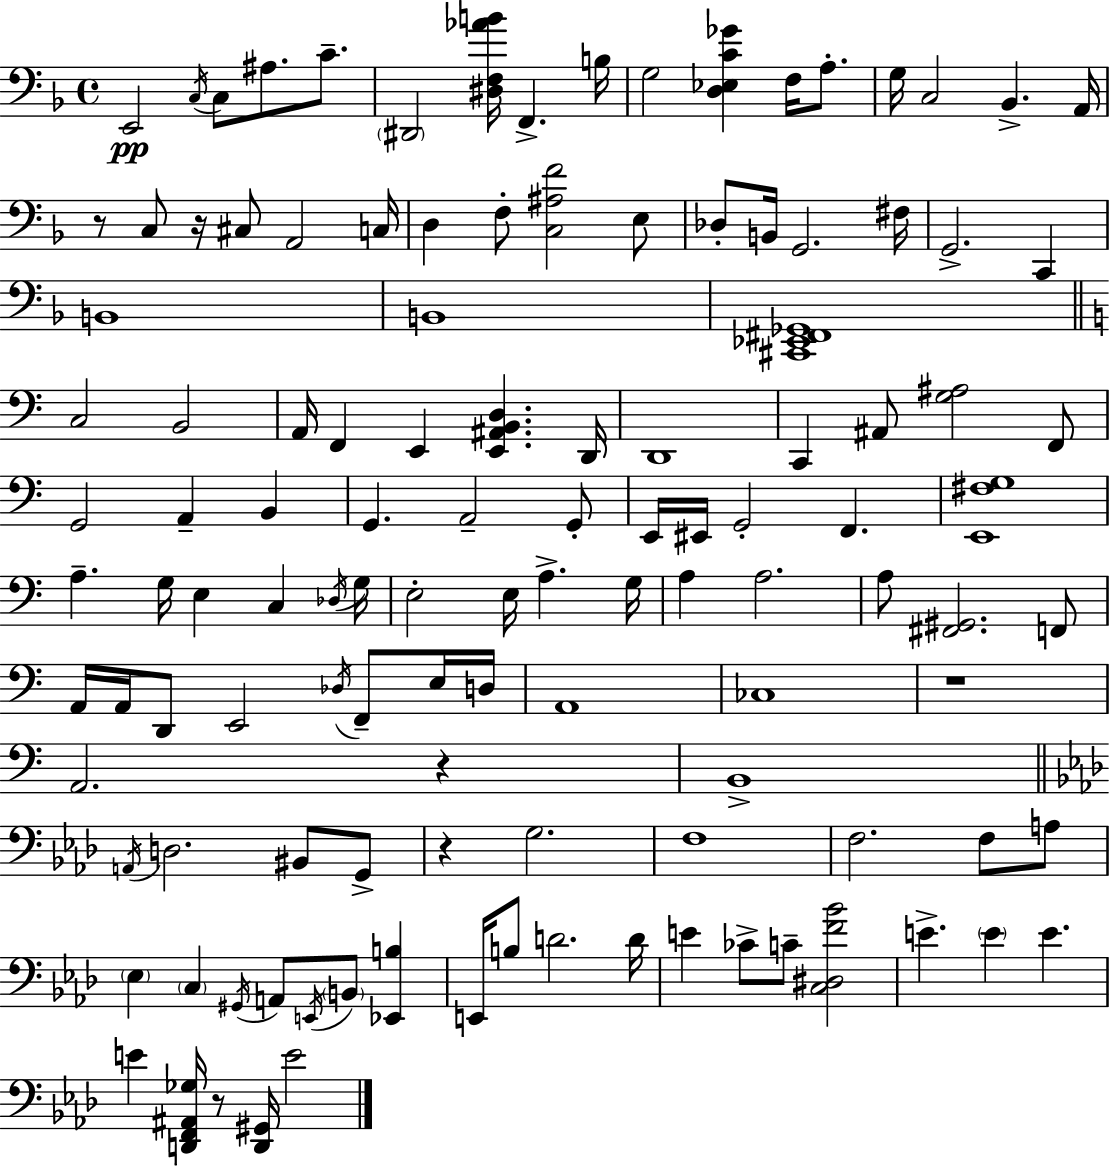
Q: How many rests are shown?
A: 6